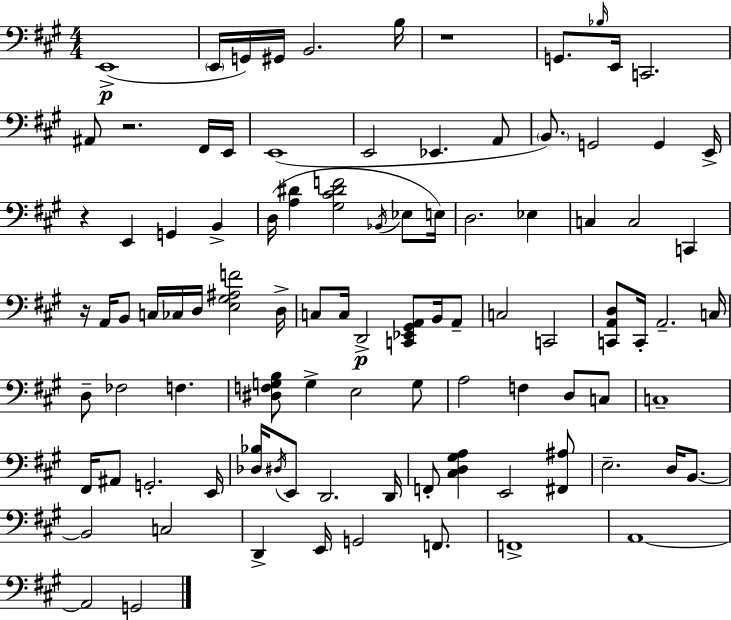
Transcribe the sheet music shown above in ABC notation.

X:1
T:
M:4/4
L:1/8
K:A clef=bass
(!p!!accent!E,,8 | E,,/2 =G,,/2) ^G,,/2 B,,6 B,/2 | z8 | =G,,3/2 {_B,/2} E,,/2 =C,,6 |
^A,, z6 F,,/2 E,,/2 | (E,,8 | E,,4 _E,,3 A,, | B,,3/2) =G,,4 =G,,2 !accent!E,,/2 |
z2 E,,2 =G,,2 !accent!B,,2 | (D,/2 [A,^D]2 [G,C^D=F]4 {/_B,,/2} _E, =E,/2) | D,6 _E,2 | =C,2 =C,4 =C,,2 |
z/2 A,,/2 B,, =C,/2 _C,/2 D,/2 [E,G,^A,=F]4 !accent!D,/2 | =C, =C,/2 !p!!accent!D,,4 [=C,,_E,,G,,A,,] B,,/2 !tenuto!A,, | =C,4 =C,,4 | [=C,,A,,D,] .=C,,/2 !tenuto!A,,6 =C,/2 |
!tenuto!D, _F,4 =F,3 | [^D,=F,=G,B,] !accent!=G,2 E,4 =G, | A,4 =F,2 D, =C, | !tenuto!=C,8 |
F,,/2 ^A,, .=G,,6 E,,/2 | [_D,_B,]/2 {/^D,/2} E,, =D,,6 =D,,/2 | .=F,, [C,D,G,A,]2 E,,4 [^F,,^A,] | !tenuto!E,6 D,/2 B,,3/2- |
B,,4 =C,4 | !accent!D,,2 E,,/2 =G,,4 =F,,3/2 | !accent!=F,,8 | A,,8- |
A,,4 =G,,4 |]